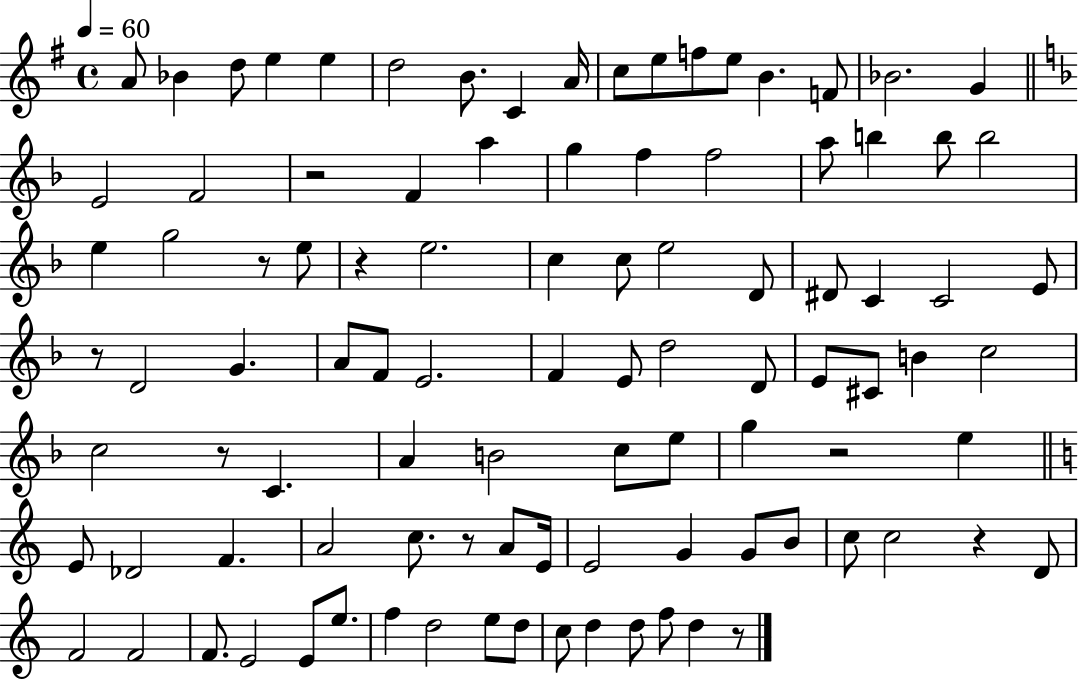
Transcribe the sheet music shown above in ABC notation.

X:1
T:
M:C
L:1/8
Q:1/4=60
K:G
A _B2 d e2 e2 | d4 B3/2 C2 A/2 | c e =f e B3 =F | _B6 G2 ||
K:F
E4 F4 | z4 F2 a2 | g2 f2 f4 | a =b2 =b =b4 |
e2 g4 z e | z2 e6 | c2 c e4 D | ^D C2 C4 E |
z D4 G3 | A F E6 | F2 E d4 D | E ^C =B2 =c4 |
c4 z C3 | A2 =B4 c e | g2 z4 e2 ||
K:C
E _D4 F3 | A4 c3/2 z A E/2 | E4 G2 G B | c c4 z2 D |
F4 F4 | F3/2 E4 E e3/2 | f2 d4 e d | c d2 d f d2 z |]